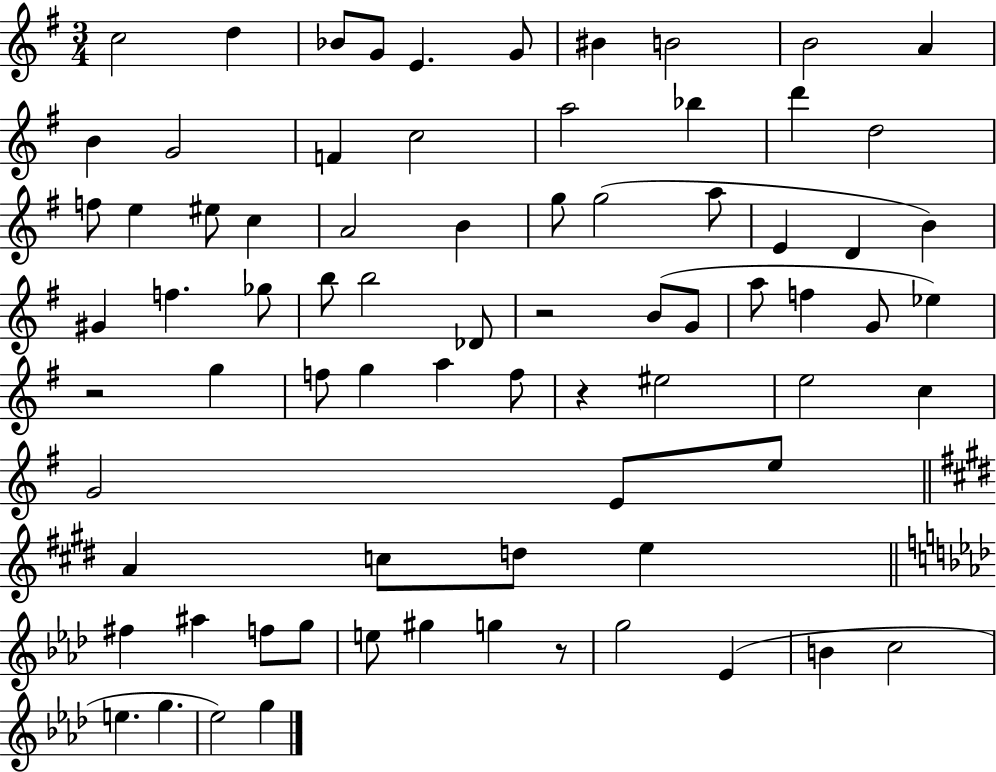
{
  \clef treble
  \numericTimeSignature
  \time 3/4
  \key g \major
  c''2 d''4 | bes'8 g'8 e'4. g'8 | bis'4 b'2 | b'2 a'4 | \break b'4 g'2 | f'4 c''2 | a''2 bes''4 | d'''4 d''2 | \break f''8 e''4 eis''8 c''4 | a'2 b'4 | g''8 g''2( a''8 | e'4 d'4 b'4) | \break gis'4 f''4. ges''8 | b''8 b''2 des'8 | r2 b'8( g'8 | a''8 f''4 g'8 ees''4) | \break r2 g''4 | f''8 g''4 a''4 f''8 | r4 eis''2 | e''2 c''4 | \break g'2 e'8 e''8 | \bar "||" \break \key e \major a'4 c''8 d''8 e''4 | \bar "||" \break \key aes \major fis''4 ais''4 f''8 g''8 | e''8 gis''4 g''4 r8 | g''2 ees'4( | b'4 c''2 | \break e''4. g''4. | ees''2) g''4 | \bar "|."
}